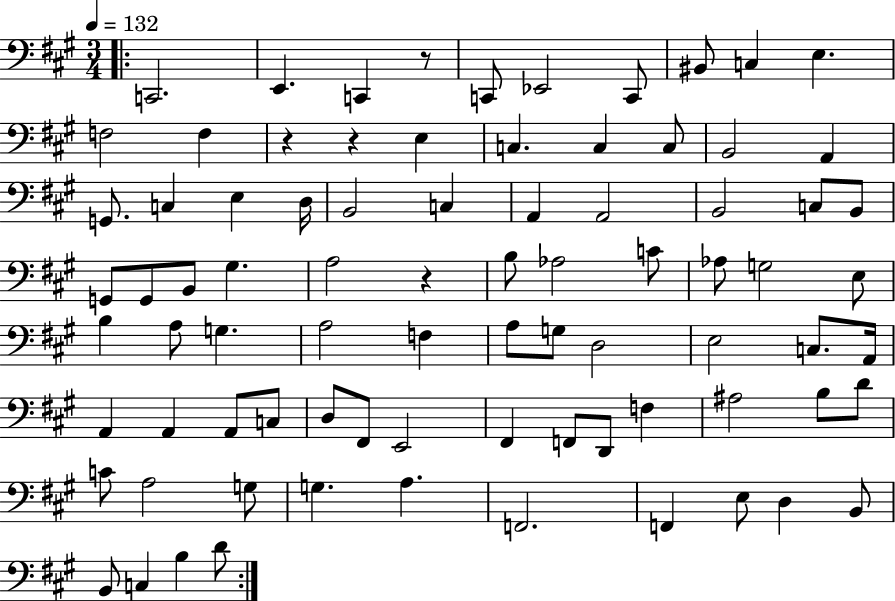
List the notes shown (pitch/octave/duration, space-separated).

C2/h. E2/q. C2/q R/e C2/e Eb2/h C2/e B#2/e C3/q E3/q. F3/h F3/q R/q R/q E3/q C3/q. C3/q C3/e B2/h A2/q G2/e. C3/q E3/q D3/s B2/h C3/q A2/q A2/h B2/h C3/e B2/e G2/e G2/e B2/e G#3/q. A3/h R/q B3/e Ab3/h C4/e Ab3/e G3/h E3/e B3/q A3/e G3/q. A3/h F3/q A3/e G3/e D3/h E3/h C3/e. A2/s A2/q A2/q A2/e C3/e D3/e F#2/e E2/h F#2/q F2/e D2/e F3/q A#3/h B3/e D4/e C4/e A3/h G3/e G3/q. A3/q. F2/h. F2/q E3/e D3/q B2/e B2/e C3/q B3/q D4/e